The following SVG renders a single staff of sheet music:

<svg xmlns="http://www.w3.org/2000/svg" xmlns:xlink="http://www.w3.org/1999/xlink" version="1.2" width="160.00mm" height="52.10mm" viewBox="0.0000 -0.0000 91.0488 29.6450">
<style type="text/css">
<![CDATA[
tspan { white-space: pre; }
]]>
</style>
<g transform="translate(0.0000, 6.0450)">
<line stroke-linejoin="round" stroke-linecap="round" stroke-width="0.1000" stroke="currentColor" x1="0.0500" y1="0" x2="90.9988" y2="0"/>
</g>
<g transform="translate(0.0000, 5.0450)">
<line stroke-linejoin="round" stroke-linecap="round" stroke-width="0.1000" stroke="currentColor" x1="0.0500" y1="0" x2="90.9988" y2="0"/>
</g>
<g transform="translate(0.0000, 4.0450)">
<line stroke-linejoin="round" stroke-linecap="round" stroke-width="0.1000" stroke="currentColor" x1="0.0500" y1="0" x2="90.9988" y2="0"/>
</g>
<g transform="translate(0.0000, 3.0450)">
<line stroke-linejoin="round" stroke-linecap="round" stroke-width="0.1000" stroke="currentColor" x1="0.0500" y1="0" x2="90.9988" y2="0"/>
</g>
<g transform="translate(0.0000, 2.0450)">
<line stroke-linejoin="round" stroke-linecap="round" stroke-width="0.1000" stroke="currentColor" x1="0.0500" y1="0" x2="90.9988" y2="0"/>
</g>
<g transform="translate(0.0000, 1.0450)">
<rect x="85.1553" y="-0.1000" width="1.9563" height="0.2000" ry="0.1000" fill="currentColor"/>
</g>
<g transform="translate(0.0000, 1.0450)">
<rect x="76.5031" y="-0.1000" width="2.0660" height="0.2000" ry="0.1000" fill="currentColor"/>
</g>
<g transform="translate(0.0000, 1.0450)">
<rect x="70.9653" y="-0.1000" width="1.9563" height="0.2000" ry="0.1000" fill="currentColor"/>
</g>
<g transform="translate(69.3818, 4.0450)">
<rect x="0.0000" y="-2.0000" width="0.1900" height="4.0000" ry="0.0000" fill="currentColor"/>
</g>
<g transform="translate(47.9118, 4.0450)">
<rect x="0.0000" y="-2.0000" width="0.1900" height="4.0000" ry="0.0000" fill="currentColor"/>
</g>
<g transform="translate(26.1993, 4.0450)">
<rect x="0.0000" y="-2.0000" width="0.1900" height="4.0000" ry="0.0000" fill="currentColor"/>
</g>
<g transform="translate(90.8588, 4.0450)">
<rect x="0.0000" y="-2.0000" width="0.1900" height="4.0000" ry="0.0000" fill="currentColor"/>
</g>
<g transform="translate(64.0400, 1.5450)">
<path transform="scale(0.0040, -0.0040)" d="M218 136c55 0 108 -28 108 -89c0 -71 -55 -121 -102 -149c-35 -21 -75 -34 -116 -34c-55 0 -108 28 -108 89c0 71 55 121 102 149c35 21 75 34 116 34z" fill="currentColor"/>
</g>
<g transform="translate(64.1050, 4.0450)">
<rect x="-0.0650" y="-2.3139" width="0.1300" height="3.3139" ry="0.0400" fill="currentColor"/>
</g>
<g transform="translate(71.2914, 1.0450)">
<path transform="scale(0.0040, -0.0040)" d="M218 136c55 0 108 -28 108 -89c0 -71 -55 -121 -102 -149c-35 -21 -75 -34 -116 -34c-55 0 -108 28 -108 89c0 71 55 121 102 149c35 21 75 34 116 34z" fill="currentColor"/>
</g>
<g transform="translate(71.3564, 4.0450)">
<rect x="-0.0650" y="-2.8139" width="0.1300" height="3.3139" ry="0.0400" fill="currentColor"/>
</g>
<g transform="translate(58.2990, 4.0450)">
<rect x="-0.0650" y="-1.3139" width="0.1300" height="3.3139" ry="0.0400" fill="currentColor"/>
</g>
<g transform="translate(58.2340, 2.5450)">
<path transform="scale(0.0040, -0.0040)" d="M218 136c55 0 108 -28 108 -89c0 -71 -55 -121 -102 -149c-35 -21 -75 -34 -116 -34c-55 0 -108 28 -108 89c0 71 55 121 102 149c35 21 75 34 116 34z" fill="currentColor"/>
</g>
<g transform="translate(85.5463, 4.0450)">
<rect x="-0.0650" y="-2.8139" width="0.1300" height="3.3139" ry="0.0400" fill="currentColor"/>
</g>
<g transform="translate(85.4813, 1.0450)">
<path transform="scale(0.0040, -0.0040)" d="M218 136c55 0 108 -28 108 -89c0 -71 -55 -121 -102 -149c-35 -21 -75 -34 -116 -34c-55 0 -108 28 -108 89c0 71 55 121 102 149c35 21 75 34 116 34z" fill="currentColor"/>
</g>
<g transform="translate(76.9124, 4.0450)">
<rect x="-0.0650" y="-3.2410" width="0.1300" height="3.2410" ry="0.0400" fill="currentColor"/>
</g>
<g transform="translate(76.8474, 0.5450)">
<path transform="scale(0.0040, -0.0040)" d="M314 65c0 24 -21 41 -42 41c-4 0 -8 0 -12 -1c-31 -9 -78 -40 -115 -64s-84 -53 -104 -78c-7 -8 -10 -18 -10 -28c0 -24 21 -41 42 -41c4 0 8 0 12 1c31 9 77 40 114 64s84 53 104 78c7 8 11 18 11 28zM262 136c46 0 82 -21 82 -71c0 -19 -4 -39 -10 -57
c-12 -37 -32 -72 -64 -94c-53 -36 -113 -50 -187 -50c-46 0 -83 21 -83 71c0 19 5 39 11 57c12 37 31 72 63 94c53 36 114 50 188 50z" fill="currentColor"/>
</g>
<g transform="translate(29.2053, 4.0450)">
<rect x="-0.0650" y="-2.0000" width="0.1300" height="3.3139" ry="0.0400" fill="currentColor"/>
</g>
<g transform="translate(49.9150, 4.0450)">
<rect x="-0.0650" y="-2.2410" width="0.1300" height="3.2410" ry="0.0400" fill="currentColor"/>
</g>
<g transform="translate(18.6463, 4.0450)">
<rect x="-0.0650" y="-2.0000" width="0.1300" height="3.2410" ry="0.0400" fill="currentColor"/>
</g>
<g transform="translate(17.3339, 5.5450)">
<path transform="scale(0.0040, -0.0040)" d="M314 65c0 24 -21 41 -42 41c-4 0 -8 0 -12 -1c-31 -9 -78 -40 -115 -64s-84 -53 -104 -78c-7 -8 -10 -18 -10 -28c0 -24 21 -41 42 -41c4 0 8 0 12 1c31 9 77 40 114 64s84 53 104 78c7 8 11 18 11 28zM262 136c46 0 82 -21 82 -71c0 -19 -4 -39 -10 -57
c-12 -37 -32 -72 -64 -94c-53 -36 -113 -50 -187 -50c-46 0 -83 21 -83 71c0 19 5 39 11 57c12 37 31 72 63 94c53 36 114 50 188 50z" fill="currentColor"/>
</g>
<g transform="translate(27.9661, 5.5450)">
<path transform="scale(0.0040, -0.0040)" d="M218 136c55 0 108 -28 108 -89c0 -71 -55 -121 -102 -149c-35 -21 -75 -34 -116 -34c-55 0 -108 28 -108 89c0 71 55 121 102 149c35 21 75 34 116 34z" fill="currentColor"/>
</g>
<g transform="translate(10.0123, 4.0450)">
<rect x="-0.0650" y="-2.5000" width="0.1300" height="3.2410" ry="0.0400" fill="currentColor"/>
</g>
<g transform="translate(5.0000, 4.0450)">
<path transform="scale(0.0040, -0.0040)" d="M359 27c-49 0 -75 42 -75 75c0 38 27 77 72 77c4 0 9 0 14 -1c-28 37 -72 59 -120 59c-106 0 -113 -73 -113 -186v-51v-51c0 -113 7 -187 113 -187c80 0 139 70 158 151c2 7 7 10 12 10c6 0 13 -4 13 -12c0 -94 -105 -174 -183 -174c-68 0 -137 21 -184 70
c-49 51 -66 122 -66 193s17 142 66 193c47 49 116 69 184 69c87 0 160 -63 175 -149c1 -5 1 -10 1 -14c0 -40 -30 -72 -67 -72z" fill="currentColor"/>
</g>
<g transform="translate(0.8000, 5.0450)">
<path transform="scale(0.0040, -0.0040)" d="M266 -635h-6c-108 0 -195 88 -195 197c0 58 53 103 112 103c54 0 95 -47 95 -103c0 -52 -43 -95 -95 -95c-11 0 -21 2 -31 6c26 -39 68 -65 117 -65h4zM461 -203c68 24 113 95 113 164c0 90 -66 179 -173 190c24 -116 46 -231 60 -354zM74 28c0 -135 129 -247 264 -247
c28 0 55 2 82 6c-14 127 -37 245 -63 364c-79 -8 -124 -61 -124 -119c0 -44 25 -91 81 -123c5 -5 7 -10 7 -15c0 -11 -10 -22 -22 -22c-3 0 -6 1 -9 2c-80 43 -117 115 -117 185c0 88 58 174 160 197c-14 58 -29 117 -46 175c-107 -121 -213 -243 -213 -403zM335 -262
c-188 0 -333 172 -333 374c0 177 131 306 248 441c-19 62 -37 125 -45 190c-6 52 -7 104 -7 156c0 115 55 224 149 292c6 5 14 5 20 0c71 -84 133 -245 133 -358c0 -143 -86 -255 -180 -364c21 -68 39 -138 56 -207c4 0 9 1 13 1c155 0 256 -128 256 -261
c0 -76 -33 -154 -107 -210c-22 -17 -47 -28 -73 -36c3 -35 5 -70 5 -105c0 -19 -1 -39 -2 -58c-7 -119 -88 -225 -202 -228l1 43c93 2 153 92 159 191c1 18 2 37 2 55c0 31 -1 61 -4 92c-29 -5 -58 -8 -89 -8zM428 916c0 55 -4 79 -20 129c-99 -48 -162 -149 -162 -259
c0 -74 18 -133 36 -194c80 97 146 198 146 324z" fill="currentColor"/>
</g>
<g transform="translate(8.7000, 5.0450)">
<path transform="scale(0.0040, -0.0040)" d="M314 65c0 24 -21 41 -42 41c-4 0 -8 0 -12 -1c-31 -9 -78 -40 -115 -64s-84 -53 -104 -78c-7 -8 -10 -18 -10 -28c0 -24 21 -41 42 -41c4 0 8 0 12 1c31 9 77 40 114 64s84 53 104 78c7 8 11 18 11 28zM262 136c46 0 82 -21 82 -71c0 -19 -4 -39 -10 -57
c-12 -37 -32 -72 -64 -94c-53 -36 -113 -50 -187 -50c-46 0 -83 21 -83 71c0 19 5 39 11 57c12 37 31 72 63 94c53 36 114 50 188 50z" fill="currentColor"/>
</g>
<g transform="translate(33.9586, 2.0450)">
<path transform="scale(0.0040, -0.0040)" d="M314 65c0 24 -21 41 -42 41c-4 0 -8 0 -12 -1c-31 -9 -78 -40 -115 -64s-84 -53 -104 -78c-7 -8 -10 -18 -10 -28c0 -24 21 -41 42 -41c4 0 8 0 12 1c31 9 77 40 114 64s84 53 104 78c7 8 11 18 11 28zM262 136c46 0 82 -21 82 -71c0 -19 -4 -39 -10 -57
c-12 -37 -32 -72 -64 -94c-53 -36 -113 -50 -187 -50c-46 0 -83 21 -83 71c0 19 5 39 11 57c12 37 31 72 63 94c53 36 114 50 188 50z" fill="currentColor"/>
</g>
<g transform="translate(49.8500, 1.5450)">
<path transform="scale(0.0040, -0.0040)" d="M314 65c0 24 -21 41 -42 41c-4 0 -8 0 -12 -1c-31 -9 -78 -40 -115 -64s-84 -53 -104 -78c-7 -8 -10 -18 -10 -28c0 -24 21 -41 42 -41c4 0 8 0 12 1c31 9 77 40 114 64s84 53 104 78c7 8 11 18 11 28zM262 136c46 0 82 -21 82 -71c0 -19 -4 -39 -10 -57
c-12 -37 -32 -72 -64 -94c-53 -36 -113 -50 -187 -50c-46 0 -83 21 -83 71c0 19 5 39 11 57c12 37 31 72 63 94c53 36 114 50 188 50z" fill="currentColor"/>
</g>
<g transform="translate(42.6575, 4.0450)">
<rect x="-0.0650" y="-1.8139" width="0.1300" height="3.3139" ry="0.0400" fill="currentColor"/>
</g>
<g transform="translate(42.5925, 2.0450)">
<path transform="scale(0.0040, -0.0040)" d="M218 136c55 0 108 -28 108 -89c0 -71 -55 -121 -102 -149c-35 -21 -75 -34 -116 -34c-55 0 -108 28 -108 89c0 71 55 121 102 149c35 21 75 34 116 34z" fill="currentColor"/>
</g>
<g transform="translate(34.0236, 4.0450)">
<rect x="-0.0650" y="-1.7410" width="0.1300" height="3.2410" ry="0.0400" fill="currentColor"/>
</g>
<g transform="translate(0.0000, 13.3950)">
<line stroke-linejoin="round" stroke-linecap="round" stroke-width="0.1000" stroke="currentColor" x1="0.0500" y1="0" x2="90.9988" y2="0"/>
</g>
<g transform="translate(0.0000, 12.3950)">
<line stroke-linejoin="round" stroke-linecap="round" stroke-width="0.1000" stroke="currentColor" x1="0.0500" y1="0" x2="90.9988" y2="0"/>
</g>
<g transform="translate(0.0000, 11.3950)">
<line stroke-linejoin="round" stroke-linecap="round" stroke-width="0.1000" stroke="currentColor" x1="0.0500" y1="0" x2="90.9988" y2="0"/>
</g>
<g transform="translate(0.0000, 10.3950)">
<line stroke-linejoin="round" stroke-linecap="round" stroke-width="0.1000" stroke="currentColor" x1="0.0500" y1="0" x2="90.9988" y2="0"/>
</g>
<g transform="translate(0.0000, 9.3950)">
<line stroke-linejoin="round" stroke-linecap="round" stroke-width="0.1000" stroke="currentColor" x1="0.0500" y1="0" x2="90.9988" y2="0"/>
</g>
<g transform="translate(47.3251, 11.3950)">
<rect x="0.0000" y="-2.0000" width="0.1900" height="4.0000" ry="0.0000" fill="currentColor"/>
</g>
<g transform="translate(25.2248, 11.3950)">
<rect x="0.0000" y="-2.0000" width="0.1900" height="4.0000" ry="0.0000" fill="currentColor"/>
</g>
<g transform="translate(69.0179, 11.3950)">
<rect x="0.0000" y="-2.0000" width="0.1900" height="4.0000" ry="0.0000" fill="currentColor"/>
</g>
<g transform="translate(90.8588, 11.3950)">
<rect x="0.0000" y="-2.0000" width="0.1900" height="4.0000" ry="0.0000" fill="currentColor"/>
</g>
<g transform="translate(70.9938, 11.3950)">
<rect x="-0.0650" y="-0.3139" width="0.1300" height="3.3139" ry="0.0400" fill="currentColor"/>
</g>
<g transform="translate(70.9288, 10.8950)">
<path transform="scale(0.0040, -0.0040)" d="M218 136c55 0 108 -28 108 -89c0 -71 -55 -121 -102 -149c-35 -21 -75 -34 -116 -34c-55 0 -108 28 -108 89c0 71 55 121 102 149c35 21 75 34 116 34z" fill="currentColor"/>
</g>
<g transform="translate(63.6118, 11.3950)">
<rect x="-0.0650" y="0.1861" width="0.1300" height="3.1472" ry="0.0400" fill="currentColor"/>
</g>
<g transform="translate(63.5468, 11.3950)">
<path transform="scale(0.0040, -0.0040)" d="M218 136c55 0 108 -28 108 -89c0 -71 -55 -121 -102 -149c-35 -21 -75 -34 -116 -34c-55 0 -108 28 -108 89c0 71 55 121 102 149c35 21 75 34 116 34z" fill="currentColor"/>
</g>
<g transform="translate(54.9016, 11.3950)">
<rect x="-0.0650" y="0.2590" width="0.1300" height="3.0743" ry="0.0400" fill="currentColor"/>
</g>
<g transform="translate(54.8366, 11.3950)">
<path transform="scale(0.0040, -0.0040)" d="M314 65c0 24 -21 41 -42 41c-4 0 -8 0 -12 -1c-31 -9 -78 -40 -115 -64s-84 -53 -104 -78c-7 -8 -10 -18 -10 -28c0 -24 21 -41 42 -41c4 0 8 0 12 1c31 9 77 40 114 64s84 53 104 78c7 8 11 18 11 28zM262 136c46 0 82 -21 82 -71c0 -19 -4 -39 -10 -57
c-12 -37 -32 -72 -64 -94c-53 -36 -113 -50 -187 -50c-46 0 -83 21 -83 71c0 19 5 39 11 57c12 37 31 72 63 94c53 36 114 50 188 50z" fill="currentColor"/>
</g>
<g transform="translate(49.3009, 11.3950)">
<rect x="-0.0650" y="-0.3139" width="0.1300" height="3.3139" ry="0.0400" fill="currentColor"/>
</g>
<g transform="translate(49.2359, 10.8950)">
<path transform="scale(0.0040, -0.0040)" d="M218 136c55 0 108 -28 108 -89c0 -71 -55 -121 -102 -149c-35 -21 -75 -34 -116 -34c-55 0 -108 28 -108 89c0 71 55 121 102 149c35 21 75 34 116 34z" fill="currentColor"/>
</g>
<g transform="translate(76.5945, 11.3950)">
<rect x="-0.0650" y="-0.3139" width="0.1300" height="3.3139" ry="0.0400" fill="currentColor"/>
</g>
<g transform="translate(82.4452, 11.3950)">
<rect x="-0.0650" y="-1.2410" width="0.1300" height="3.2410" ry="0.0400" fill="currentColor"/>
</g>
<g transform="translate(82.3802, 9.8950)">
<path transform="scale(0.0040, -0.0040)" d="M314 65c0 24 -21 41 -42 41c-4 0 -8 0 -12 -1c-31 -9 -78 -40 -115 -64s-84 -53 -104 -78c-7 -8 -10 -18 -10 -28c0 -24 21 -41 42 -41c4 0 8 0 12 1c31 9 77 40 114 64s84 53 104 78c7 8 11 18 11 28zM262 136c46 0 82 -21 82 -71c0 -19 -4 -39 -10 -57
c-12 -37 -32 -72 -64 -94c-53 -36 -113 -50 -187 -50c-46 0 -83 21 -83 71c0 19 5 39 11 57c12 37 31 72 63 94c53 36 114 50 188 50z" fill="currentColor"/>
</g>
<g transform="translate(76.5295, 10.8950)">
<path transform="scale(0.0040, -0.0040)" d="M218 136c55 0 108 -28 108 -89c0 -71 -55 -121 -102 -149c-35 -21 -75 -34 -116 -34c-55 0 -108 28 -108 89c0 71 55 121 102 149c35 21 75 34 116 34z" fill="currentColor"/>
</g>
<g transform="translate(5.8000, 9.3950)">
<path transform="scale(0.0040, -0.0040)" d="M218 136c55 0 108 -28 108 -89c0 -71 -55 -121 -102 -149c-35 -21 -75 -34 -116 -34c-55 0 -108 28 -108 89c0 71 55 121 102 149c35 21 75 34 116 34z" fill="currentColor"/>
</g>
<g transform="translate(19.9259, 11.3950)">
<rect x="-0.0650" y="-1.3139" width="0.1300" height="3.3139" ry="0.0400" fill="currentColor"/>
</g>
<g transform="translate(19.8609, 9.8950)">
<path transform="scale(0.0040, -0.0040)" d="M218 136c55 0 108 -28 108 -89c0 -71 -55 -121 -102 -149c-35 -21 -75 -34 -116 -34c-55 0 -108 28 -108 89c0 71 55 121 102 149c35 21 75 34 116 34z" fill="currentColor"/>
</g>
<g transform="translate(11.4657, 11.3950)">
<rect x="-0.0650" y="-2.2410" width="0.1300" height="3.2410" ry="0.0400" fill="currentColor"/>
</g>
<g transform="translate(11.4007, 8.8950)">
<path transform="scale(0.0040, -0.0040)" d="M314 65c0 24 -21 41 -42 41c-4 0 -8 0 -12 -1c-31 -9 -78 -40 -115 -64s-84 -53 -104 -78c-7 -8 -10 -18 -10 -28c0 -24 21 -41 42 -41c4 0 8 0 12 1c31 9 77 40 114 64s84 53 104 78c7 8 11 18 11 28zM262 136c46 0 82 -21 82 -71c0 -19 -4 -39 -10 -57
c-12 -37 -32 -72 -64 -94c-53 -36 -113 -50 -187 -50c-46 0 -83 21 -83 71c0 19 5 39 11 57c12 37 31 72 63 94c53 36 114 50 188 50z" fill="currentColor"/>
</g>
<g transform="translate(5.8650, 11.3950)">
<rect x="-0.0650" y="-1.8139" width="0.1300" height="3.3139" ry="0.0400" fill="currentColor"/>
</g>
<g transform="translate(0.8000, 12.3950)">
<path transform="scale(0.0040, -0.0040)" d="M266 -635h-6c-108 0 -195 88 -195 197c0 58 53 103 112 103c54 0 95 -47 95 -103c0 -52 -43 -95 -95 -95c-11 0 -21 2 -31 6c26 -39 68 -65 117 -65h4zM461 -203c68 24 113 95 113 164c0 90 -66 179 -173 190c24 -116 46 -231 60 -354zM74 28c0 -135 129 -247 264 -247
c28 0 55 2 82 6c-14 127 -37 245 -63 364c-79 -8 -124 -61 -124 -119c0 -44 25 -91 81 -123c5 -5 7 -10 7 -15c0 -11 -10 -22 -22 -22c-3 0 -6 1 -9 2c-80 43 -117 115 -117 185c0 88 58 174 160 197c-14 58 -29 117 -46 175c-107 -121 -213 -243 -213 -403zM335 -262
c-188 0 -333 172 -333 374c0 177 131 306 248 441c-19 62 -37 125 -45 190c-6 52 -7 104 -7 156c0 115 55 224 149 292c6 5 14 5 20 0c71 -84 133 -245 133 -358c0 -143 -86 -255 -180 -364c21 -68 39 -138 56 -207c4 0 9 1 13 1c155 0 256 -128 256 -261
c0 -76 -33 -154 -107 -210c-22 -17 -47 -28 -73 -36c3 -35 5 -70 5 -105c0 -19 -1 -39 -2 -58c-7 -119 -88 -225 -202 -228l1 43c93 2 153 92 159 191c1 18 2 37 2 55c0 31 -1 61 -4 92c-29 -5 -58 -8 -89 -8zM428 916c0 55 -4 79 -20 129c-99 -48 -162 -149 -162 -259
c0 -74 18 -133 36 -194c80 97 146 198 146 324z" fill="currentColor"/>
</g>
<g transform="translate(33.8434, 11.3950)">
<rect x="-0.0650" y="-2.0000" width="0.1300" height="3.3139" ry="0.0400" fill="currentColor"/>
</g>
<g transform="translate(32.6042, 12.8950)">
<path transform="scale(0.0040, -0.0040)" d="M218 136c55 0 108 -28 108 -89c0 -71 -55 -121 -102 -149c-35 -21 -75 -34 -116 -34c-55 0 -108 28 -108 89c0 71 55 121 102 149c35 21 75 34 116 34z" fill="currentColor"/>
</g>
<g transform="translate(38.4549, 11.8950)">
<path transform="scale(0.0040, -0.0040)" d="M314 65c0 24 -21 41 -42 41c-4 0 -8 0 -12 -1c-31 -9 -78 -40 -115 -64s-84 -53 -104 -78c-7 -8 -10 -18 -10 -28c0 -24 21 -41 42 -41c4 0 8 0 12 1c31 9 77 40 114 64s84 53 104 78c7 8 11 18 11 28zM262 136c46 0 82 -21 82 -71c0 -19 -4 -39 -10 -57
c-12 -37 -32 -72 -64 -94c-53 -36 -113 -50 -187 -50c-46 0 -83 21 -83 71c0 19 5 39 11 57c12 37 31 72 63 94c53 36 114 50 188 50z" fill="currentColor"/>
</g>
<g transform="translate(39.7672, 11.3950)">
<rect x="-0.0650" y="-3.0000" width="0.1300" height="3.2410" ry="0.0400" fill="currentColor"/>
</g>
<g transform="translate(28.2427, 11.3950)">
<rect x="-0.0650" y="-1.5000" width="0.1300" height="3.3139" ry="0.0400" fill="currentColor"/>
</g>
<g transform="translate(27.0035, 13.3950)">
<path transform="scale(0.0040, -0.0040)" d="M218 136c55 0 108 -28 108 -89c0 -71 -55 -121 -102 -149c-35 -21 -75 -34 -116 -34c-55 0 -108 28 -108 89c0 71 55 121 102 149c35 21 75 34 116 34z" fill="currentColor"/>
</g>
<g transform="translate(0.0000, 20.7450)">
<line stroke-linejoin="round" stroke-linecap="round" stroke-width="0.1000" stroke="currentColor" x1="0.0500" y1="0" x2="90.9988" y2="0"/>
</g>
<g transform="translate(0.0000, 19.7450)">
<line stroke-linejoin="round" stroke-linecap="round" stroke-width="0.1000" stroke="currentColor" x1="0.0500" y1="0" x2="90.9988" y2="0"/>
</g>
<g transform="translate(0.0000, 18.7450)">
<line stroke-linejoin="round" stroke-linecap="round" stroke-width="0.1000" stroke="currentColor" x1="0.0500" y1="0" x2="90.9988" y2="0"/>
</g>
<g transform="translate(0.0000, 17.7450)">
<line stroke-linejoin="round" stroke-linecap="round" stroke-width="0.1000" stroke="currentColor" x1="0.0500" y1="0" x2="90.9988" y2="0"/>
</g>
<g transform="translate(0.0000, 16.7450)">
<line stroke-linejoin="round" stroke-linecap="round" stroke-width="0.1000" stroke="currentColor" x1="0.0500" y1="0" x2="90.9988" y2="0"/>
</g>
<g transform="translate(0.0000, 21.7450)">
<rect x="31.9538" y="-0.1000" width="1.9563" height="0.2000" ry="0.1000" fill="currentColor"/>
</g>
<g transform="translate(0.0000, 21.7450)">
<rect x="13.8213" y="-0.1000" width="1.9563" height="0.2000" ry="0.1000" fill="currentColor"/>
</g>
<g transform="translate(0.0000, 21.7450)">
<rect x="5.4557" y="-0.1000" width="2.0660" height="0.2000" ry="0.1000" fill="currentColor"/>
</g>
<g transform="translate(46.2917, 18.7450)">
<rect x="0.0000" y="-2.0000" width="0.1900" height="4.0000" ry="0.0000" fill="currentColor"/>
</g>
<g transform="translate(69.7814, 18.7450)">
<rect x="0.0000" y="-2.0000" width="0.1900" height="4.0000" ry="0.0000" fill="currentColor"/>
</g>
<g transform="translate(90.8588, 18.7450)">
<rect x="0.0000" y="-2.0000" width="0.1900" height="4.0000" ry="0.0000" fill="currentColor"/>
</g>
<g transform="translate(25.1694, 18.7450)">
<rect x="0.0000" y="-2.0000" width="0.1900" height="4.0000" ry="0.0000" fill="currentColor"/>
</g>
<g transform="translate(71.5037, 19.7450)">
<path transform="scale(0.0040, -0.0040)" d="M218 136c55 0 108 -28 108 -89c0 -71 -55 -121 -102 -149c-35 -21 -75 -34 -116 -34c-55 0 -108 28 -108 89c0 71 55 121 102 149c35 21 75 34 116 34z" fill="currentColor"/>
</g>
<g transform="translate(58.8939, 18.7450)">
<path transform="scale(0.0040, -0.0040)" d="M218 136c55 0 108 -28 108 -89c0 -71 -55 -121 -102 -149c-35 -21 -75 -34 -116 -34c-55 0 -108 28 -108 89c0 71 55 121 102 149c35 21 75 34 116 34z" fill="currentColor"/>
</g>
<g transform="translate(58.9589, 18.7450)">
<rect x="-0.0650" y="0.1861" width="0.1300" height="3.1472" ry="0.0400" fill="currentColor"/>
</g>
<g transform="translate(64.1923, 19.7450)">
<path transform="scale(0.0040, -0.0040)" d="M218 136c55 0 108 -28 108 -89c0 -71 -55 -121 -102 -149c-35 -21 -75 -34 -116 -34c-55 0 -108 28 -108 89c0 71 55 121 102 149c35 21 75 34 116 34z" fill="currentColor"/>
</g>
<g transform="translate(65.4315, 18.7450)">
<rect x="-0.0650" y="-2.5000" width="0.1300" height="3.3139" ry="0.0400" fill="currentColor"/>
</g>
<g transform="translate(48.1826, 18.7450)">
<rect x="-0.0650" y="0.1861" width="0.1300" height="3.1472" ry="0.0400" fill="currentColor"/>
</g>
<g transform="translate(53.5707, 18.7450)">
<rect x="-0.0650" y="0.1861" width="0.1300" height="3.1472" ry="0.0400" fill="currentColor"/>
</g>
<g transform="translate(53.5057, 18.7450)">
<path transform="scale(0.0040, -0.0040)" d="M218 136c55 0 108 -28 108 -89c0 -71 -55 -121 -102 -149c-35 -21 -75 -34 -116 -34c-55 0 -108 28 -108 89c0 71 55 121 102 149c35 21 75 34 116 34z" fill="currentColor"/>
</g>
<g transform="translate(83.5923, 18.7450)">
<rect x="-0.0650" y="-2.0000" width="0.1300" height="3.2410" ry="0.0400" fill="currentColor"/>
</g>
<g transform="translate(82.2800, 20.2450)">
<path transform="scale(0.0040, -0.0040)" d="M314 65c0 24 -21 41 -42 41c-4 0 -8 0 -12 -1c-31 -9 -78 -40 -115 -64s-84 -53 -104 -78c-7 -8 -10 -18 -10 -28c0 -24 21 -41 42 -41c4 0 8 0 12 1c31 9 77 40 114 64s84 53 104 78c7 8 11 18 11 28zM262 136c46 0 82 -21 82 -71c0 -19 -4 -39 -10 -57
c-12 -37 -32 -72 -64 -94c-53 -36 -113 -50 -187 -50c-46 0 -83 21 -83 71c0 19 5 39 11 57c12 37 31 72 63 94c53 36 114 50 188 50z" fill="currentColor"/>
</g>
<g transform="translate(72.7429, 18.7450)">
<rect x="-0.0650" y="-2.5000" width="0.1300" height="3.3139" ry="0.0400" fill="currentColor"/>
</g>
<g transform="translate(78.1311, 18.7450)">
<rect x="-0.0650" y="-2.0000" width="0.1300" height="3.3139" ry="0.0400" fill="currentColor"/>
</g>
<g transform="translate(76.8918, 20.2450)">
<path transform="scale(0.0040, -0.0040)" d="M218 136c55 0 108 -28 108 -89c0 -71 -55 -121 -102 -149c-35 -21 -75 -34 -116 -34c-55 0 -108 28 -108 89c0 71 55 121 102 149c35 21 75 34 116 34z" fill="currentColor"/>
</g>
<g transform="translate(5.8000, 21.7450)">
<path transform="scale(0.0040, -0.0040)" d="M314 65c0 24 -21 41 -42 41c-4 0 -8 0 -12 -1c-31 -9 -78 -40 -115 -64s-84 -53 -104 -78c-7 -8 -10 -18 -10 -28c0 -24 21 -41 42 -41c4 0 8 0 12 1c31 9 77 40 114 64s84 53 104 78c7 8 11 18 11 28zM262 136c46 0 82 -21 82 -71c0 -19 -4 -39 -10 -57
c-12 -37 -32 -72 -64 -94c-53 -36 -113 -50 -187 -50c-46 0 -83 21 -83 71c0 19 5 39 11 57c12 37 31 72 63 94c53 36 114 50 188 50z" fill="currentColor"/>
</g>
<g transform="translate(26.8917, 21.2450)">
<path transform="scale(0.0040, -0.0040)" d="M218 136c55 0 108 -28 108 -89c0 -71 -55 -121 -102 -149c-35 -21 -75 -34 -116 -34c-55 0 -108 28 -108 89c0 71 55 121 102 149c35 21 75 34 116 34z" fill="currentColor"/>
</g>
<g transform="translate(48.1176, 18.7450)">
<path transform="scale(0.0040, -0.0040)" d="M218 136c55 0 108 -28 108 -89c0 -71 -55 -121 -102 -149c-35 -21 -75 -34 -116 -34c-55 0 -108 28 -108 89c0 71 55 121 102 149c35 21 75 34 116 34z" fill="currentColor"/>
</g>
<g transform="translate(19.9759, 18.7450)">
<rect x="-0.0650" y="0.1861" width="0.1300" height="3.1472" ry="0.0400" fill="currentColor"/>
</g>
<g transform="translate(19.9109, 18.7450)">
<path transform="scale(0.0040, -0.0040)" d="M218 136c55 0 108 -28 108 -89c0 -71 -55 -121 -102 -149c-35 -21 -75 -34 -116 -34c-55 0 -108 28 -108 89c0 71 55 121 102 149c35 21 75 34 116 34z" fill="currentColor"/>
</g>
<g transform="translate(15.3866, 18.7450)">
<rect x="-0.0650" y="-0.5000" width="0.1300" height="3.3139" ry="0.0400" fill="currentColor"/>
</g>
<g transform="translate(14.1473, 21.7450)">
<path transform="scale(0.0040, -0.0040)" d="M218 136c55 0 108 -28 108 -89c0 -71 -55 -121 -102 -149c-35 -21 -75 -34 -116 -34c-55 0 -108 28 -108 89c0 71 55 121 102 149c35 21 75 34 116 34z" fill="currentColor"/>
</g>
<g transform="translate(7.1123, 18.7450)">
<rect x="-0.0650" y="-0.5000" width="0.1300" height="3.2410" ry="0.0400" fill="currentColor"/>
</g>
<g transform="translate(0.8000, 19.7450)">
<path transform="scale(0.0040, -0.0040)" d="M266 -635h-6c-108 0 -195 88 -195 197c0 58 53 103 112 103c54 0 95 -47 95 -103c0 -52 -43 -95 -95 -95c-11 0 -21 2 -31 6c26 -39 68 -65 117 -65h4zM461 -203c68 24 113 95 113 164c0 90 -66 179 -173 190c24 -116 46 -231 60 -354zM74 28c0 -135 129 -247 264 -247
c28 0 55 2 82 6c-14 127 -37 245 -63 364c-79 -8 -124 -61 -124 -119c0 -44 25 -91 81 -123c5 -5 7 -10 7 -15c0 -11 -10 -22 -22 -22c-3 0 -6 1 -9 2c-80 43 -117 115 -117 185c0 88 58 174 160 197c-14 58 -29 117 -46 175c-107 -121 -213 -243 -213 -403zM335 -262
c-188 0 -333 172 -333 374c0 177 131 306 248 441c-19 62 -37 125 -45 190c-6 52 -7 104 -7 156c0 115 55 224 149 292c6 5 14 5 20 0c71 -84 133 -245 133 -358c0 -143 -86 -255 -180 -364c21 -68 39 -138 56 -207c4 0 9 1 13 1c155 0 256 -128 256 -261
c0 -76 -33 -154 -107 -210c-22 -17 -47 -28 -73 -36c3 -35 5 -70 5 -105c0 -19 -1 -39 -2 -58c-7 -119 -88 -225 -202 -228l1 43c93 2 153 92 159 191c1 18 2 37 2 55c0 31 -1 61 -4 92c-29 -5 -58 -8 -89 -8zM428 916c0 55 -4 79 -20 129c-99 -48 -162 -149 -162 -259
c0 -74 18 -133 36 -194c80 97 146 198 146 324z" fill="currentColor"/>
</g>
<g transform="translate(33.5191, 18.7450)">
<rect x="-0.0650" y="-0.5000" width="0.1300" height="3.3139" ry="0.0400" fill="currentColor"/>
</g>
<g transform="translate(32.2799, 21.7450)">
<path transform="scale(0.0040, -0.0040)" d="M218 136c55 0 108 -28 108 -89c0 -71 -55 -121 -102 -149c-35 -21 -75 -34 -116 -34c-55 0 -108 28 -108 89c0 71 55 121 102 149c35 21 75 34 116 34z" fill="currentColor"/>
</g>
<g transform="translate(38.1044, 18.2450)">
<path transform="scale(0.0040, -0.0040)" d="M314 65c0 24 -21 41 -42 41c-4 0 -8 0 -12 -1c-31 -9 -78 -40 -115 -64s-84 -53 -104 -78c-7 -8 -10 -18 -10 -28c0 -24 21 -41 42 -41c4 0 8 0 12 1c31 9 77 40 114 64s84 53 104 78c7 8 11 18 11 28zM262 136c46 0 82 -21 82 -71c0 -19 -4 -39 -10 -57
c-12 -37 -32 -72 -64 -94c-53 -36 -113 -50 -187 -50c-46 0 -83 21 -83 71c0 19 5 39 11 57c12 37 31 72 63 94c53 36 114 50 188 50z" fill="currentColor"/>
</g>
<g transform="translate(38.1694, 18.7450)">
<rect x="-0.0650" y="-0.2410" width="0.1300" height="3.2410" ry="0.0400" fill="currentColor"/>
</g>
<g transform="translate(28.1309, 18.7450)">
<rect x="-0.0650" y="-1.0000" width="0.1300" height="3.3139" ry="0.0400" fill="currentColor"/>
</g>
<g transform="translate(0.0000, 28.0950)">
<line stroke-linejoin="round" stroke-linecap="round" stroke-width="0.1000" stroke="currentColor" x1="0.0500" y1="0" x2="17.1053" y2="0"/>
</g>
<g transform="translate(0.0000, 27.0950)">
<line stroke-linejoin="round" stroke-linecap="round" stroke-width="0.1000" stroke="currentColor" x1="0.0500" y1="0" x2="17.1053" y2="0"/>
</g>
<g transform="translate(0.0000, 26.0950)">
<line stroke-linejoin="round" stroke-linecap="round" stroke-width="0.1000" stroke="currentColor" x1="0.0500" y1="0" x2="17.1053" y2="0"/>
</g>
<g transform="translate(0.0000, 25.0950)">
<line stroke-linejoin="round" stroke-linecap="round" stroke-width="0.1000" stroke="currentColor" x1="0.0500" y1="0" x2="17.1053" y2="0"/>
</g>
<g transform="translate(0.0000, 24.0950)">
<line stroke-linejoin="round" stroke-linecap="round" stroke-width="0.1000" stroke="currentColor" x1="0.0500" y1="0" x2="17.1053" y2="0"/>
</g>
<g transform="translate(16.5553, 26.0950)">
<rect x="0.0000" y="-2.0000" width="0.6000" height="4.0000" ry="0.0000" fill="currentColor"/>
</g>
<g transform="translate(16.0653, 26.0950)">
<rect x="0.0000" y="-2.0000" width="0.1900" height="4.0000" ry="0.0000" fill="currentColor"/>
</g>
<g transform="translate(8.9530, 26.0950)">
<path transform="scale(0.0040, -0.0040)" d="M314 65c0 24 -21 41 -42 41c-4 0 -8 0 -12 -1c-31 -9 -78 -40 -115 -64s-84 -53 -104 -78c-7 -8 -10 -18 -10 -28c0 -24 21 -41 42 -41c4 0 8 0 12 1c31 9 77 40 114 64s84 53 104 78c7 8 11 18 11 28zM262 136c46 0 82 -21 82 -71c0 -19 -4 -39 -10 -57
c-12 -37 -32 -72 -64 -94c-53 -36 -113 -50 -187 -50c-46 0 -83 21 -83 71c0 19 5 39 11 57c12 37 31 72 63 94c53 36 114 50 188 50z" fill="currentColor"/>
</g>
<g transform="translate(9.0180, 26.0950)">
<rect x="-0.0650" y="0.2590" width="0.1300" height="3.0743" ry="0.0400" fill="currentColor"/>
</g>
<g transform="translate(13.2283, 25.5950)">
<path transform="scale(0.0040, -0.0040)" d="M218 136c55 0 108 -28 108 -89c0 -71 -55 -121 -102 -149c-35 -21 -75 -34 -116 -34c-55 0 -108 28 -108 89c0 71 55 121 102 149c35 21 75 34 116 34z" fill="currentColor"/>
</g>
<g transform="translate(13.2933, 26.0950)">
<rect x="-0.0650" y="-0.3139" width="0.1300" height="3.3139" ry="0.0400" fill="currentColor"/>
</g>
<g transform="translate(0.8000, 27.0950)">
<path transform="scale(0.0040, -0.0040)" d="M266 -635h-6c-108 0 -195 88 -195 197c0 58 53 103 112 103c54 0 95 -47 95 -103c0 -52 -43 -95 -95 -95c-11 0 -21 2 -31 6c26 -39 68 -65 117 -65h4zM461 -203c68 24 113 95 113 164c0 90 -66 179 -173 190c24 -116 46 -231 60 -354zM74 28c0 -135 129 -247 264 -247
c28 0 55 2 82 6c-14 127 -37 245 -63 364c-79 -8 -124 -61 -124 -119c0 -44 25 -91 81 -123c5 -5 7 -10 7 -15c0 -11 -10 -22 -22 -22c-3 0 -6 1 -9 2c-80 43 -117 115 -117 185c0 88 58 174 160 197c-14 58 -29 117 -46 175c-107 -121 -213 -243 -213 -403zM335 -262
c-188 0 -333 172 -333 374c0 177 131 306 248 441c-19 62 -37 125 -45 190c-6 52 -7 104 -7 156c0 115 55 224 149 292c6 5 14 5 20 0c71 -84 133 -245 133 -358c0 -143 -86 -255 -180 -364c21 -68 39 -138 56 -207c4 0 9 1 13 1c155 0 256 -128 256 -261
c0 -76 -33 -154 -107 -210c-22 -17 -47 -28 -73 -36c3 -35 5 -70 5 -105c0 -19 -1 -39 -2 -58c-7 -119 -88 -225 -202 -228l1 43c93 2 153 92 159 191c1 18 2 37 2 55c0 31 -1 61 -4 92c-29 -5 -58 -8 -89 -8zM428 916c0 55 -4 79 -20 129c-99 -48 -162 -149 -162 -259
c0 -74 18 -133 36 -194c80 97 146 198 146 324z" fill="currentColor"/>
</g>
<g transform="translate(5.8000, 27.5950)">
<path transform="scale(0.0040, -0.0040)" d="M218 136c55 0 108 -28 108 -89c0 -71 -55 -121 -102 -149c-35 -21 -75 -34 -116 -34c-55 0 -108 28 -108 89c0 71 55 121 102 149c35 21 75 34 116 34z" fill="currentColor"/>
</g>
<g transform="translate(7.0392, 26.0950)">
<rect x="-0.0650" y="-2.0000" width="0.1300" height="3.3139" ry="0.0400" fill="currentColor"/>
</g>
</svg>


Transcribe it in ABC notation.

X:1
T:
M:C
L:1/8
K:C
G4 F4 | F2 f4 f2 | g4 e2 g2 | a2 b4 a2 |
f2 g4 e2 | E2 F2 A4 | c2 B4 B2 | c2 c2 e4 |
C4 C2 B2 | D2 C2 c4 | B2 B2 B2 G2 | G2 F2 F4 |
F2 B4 c2 |]